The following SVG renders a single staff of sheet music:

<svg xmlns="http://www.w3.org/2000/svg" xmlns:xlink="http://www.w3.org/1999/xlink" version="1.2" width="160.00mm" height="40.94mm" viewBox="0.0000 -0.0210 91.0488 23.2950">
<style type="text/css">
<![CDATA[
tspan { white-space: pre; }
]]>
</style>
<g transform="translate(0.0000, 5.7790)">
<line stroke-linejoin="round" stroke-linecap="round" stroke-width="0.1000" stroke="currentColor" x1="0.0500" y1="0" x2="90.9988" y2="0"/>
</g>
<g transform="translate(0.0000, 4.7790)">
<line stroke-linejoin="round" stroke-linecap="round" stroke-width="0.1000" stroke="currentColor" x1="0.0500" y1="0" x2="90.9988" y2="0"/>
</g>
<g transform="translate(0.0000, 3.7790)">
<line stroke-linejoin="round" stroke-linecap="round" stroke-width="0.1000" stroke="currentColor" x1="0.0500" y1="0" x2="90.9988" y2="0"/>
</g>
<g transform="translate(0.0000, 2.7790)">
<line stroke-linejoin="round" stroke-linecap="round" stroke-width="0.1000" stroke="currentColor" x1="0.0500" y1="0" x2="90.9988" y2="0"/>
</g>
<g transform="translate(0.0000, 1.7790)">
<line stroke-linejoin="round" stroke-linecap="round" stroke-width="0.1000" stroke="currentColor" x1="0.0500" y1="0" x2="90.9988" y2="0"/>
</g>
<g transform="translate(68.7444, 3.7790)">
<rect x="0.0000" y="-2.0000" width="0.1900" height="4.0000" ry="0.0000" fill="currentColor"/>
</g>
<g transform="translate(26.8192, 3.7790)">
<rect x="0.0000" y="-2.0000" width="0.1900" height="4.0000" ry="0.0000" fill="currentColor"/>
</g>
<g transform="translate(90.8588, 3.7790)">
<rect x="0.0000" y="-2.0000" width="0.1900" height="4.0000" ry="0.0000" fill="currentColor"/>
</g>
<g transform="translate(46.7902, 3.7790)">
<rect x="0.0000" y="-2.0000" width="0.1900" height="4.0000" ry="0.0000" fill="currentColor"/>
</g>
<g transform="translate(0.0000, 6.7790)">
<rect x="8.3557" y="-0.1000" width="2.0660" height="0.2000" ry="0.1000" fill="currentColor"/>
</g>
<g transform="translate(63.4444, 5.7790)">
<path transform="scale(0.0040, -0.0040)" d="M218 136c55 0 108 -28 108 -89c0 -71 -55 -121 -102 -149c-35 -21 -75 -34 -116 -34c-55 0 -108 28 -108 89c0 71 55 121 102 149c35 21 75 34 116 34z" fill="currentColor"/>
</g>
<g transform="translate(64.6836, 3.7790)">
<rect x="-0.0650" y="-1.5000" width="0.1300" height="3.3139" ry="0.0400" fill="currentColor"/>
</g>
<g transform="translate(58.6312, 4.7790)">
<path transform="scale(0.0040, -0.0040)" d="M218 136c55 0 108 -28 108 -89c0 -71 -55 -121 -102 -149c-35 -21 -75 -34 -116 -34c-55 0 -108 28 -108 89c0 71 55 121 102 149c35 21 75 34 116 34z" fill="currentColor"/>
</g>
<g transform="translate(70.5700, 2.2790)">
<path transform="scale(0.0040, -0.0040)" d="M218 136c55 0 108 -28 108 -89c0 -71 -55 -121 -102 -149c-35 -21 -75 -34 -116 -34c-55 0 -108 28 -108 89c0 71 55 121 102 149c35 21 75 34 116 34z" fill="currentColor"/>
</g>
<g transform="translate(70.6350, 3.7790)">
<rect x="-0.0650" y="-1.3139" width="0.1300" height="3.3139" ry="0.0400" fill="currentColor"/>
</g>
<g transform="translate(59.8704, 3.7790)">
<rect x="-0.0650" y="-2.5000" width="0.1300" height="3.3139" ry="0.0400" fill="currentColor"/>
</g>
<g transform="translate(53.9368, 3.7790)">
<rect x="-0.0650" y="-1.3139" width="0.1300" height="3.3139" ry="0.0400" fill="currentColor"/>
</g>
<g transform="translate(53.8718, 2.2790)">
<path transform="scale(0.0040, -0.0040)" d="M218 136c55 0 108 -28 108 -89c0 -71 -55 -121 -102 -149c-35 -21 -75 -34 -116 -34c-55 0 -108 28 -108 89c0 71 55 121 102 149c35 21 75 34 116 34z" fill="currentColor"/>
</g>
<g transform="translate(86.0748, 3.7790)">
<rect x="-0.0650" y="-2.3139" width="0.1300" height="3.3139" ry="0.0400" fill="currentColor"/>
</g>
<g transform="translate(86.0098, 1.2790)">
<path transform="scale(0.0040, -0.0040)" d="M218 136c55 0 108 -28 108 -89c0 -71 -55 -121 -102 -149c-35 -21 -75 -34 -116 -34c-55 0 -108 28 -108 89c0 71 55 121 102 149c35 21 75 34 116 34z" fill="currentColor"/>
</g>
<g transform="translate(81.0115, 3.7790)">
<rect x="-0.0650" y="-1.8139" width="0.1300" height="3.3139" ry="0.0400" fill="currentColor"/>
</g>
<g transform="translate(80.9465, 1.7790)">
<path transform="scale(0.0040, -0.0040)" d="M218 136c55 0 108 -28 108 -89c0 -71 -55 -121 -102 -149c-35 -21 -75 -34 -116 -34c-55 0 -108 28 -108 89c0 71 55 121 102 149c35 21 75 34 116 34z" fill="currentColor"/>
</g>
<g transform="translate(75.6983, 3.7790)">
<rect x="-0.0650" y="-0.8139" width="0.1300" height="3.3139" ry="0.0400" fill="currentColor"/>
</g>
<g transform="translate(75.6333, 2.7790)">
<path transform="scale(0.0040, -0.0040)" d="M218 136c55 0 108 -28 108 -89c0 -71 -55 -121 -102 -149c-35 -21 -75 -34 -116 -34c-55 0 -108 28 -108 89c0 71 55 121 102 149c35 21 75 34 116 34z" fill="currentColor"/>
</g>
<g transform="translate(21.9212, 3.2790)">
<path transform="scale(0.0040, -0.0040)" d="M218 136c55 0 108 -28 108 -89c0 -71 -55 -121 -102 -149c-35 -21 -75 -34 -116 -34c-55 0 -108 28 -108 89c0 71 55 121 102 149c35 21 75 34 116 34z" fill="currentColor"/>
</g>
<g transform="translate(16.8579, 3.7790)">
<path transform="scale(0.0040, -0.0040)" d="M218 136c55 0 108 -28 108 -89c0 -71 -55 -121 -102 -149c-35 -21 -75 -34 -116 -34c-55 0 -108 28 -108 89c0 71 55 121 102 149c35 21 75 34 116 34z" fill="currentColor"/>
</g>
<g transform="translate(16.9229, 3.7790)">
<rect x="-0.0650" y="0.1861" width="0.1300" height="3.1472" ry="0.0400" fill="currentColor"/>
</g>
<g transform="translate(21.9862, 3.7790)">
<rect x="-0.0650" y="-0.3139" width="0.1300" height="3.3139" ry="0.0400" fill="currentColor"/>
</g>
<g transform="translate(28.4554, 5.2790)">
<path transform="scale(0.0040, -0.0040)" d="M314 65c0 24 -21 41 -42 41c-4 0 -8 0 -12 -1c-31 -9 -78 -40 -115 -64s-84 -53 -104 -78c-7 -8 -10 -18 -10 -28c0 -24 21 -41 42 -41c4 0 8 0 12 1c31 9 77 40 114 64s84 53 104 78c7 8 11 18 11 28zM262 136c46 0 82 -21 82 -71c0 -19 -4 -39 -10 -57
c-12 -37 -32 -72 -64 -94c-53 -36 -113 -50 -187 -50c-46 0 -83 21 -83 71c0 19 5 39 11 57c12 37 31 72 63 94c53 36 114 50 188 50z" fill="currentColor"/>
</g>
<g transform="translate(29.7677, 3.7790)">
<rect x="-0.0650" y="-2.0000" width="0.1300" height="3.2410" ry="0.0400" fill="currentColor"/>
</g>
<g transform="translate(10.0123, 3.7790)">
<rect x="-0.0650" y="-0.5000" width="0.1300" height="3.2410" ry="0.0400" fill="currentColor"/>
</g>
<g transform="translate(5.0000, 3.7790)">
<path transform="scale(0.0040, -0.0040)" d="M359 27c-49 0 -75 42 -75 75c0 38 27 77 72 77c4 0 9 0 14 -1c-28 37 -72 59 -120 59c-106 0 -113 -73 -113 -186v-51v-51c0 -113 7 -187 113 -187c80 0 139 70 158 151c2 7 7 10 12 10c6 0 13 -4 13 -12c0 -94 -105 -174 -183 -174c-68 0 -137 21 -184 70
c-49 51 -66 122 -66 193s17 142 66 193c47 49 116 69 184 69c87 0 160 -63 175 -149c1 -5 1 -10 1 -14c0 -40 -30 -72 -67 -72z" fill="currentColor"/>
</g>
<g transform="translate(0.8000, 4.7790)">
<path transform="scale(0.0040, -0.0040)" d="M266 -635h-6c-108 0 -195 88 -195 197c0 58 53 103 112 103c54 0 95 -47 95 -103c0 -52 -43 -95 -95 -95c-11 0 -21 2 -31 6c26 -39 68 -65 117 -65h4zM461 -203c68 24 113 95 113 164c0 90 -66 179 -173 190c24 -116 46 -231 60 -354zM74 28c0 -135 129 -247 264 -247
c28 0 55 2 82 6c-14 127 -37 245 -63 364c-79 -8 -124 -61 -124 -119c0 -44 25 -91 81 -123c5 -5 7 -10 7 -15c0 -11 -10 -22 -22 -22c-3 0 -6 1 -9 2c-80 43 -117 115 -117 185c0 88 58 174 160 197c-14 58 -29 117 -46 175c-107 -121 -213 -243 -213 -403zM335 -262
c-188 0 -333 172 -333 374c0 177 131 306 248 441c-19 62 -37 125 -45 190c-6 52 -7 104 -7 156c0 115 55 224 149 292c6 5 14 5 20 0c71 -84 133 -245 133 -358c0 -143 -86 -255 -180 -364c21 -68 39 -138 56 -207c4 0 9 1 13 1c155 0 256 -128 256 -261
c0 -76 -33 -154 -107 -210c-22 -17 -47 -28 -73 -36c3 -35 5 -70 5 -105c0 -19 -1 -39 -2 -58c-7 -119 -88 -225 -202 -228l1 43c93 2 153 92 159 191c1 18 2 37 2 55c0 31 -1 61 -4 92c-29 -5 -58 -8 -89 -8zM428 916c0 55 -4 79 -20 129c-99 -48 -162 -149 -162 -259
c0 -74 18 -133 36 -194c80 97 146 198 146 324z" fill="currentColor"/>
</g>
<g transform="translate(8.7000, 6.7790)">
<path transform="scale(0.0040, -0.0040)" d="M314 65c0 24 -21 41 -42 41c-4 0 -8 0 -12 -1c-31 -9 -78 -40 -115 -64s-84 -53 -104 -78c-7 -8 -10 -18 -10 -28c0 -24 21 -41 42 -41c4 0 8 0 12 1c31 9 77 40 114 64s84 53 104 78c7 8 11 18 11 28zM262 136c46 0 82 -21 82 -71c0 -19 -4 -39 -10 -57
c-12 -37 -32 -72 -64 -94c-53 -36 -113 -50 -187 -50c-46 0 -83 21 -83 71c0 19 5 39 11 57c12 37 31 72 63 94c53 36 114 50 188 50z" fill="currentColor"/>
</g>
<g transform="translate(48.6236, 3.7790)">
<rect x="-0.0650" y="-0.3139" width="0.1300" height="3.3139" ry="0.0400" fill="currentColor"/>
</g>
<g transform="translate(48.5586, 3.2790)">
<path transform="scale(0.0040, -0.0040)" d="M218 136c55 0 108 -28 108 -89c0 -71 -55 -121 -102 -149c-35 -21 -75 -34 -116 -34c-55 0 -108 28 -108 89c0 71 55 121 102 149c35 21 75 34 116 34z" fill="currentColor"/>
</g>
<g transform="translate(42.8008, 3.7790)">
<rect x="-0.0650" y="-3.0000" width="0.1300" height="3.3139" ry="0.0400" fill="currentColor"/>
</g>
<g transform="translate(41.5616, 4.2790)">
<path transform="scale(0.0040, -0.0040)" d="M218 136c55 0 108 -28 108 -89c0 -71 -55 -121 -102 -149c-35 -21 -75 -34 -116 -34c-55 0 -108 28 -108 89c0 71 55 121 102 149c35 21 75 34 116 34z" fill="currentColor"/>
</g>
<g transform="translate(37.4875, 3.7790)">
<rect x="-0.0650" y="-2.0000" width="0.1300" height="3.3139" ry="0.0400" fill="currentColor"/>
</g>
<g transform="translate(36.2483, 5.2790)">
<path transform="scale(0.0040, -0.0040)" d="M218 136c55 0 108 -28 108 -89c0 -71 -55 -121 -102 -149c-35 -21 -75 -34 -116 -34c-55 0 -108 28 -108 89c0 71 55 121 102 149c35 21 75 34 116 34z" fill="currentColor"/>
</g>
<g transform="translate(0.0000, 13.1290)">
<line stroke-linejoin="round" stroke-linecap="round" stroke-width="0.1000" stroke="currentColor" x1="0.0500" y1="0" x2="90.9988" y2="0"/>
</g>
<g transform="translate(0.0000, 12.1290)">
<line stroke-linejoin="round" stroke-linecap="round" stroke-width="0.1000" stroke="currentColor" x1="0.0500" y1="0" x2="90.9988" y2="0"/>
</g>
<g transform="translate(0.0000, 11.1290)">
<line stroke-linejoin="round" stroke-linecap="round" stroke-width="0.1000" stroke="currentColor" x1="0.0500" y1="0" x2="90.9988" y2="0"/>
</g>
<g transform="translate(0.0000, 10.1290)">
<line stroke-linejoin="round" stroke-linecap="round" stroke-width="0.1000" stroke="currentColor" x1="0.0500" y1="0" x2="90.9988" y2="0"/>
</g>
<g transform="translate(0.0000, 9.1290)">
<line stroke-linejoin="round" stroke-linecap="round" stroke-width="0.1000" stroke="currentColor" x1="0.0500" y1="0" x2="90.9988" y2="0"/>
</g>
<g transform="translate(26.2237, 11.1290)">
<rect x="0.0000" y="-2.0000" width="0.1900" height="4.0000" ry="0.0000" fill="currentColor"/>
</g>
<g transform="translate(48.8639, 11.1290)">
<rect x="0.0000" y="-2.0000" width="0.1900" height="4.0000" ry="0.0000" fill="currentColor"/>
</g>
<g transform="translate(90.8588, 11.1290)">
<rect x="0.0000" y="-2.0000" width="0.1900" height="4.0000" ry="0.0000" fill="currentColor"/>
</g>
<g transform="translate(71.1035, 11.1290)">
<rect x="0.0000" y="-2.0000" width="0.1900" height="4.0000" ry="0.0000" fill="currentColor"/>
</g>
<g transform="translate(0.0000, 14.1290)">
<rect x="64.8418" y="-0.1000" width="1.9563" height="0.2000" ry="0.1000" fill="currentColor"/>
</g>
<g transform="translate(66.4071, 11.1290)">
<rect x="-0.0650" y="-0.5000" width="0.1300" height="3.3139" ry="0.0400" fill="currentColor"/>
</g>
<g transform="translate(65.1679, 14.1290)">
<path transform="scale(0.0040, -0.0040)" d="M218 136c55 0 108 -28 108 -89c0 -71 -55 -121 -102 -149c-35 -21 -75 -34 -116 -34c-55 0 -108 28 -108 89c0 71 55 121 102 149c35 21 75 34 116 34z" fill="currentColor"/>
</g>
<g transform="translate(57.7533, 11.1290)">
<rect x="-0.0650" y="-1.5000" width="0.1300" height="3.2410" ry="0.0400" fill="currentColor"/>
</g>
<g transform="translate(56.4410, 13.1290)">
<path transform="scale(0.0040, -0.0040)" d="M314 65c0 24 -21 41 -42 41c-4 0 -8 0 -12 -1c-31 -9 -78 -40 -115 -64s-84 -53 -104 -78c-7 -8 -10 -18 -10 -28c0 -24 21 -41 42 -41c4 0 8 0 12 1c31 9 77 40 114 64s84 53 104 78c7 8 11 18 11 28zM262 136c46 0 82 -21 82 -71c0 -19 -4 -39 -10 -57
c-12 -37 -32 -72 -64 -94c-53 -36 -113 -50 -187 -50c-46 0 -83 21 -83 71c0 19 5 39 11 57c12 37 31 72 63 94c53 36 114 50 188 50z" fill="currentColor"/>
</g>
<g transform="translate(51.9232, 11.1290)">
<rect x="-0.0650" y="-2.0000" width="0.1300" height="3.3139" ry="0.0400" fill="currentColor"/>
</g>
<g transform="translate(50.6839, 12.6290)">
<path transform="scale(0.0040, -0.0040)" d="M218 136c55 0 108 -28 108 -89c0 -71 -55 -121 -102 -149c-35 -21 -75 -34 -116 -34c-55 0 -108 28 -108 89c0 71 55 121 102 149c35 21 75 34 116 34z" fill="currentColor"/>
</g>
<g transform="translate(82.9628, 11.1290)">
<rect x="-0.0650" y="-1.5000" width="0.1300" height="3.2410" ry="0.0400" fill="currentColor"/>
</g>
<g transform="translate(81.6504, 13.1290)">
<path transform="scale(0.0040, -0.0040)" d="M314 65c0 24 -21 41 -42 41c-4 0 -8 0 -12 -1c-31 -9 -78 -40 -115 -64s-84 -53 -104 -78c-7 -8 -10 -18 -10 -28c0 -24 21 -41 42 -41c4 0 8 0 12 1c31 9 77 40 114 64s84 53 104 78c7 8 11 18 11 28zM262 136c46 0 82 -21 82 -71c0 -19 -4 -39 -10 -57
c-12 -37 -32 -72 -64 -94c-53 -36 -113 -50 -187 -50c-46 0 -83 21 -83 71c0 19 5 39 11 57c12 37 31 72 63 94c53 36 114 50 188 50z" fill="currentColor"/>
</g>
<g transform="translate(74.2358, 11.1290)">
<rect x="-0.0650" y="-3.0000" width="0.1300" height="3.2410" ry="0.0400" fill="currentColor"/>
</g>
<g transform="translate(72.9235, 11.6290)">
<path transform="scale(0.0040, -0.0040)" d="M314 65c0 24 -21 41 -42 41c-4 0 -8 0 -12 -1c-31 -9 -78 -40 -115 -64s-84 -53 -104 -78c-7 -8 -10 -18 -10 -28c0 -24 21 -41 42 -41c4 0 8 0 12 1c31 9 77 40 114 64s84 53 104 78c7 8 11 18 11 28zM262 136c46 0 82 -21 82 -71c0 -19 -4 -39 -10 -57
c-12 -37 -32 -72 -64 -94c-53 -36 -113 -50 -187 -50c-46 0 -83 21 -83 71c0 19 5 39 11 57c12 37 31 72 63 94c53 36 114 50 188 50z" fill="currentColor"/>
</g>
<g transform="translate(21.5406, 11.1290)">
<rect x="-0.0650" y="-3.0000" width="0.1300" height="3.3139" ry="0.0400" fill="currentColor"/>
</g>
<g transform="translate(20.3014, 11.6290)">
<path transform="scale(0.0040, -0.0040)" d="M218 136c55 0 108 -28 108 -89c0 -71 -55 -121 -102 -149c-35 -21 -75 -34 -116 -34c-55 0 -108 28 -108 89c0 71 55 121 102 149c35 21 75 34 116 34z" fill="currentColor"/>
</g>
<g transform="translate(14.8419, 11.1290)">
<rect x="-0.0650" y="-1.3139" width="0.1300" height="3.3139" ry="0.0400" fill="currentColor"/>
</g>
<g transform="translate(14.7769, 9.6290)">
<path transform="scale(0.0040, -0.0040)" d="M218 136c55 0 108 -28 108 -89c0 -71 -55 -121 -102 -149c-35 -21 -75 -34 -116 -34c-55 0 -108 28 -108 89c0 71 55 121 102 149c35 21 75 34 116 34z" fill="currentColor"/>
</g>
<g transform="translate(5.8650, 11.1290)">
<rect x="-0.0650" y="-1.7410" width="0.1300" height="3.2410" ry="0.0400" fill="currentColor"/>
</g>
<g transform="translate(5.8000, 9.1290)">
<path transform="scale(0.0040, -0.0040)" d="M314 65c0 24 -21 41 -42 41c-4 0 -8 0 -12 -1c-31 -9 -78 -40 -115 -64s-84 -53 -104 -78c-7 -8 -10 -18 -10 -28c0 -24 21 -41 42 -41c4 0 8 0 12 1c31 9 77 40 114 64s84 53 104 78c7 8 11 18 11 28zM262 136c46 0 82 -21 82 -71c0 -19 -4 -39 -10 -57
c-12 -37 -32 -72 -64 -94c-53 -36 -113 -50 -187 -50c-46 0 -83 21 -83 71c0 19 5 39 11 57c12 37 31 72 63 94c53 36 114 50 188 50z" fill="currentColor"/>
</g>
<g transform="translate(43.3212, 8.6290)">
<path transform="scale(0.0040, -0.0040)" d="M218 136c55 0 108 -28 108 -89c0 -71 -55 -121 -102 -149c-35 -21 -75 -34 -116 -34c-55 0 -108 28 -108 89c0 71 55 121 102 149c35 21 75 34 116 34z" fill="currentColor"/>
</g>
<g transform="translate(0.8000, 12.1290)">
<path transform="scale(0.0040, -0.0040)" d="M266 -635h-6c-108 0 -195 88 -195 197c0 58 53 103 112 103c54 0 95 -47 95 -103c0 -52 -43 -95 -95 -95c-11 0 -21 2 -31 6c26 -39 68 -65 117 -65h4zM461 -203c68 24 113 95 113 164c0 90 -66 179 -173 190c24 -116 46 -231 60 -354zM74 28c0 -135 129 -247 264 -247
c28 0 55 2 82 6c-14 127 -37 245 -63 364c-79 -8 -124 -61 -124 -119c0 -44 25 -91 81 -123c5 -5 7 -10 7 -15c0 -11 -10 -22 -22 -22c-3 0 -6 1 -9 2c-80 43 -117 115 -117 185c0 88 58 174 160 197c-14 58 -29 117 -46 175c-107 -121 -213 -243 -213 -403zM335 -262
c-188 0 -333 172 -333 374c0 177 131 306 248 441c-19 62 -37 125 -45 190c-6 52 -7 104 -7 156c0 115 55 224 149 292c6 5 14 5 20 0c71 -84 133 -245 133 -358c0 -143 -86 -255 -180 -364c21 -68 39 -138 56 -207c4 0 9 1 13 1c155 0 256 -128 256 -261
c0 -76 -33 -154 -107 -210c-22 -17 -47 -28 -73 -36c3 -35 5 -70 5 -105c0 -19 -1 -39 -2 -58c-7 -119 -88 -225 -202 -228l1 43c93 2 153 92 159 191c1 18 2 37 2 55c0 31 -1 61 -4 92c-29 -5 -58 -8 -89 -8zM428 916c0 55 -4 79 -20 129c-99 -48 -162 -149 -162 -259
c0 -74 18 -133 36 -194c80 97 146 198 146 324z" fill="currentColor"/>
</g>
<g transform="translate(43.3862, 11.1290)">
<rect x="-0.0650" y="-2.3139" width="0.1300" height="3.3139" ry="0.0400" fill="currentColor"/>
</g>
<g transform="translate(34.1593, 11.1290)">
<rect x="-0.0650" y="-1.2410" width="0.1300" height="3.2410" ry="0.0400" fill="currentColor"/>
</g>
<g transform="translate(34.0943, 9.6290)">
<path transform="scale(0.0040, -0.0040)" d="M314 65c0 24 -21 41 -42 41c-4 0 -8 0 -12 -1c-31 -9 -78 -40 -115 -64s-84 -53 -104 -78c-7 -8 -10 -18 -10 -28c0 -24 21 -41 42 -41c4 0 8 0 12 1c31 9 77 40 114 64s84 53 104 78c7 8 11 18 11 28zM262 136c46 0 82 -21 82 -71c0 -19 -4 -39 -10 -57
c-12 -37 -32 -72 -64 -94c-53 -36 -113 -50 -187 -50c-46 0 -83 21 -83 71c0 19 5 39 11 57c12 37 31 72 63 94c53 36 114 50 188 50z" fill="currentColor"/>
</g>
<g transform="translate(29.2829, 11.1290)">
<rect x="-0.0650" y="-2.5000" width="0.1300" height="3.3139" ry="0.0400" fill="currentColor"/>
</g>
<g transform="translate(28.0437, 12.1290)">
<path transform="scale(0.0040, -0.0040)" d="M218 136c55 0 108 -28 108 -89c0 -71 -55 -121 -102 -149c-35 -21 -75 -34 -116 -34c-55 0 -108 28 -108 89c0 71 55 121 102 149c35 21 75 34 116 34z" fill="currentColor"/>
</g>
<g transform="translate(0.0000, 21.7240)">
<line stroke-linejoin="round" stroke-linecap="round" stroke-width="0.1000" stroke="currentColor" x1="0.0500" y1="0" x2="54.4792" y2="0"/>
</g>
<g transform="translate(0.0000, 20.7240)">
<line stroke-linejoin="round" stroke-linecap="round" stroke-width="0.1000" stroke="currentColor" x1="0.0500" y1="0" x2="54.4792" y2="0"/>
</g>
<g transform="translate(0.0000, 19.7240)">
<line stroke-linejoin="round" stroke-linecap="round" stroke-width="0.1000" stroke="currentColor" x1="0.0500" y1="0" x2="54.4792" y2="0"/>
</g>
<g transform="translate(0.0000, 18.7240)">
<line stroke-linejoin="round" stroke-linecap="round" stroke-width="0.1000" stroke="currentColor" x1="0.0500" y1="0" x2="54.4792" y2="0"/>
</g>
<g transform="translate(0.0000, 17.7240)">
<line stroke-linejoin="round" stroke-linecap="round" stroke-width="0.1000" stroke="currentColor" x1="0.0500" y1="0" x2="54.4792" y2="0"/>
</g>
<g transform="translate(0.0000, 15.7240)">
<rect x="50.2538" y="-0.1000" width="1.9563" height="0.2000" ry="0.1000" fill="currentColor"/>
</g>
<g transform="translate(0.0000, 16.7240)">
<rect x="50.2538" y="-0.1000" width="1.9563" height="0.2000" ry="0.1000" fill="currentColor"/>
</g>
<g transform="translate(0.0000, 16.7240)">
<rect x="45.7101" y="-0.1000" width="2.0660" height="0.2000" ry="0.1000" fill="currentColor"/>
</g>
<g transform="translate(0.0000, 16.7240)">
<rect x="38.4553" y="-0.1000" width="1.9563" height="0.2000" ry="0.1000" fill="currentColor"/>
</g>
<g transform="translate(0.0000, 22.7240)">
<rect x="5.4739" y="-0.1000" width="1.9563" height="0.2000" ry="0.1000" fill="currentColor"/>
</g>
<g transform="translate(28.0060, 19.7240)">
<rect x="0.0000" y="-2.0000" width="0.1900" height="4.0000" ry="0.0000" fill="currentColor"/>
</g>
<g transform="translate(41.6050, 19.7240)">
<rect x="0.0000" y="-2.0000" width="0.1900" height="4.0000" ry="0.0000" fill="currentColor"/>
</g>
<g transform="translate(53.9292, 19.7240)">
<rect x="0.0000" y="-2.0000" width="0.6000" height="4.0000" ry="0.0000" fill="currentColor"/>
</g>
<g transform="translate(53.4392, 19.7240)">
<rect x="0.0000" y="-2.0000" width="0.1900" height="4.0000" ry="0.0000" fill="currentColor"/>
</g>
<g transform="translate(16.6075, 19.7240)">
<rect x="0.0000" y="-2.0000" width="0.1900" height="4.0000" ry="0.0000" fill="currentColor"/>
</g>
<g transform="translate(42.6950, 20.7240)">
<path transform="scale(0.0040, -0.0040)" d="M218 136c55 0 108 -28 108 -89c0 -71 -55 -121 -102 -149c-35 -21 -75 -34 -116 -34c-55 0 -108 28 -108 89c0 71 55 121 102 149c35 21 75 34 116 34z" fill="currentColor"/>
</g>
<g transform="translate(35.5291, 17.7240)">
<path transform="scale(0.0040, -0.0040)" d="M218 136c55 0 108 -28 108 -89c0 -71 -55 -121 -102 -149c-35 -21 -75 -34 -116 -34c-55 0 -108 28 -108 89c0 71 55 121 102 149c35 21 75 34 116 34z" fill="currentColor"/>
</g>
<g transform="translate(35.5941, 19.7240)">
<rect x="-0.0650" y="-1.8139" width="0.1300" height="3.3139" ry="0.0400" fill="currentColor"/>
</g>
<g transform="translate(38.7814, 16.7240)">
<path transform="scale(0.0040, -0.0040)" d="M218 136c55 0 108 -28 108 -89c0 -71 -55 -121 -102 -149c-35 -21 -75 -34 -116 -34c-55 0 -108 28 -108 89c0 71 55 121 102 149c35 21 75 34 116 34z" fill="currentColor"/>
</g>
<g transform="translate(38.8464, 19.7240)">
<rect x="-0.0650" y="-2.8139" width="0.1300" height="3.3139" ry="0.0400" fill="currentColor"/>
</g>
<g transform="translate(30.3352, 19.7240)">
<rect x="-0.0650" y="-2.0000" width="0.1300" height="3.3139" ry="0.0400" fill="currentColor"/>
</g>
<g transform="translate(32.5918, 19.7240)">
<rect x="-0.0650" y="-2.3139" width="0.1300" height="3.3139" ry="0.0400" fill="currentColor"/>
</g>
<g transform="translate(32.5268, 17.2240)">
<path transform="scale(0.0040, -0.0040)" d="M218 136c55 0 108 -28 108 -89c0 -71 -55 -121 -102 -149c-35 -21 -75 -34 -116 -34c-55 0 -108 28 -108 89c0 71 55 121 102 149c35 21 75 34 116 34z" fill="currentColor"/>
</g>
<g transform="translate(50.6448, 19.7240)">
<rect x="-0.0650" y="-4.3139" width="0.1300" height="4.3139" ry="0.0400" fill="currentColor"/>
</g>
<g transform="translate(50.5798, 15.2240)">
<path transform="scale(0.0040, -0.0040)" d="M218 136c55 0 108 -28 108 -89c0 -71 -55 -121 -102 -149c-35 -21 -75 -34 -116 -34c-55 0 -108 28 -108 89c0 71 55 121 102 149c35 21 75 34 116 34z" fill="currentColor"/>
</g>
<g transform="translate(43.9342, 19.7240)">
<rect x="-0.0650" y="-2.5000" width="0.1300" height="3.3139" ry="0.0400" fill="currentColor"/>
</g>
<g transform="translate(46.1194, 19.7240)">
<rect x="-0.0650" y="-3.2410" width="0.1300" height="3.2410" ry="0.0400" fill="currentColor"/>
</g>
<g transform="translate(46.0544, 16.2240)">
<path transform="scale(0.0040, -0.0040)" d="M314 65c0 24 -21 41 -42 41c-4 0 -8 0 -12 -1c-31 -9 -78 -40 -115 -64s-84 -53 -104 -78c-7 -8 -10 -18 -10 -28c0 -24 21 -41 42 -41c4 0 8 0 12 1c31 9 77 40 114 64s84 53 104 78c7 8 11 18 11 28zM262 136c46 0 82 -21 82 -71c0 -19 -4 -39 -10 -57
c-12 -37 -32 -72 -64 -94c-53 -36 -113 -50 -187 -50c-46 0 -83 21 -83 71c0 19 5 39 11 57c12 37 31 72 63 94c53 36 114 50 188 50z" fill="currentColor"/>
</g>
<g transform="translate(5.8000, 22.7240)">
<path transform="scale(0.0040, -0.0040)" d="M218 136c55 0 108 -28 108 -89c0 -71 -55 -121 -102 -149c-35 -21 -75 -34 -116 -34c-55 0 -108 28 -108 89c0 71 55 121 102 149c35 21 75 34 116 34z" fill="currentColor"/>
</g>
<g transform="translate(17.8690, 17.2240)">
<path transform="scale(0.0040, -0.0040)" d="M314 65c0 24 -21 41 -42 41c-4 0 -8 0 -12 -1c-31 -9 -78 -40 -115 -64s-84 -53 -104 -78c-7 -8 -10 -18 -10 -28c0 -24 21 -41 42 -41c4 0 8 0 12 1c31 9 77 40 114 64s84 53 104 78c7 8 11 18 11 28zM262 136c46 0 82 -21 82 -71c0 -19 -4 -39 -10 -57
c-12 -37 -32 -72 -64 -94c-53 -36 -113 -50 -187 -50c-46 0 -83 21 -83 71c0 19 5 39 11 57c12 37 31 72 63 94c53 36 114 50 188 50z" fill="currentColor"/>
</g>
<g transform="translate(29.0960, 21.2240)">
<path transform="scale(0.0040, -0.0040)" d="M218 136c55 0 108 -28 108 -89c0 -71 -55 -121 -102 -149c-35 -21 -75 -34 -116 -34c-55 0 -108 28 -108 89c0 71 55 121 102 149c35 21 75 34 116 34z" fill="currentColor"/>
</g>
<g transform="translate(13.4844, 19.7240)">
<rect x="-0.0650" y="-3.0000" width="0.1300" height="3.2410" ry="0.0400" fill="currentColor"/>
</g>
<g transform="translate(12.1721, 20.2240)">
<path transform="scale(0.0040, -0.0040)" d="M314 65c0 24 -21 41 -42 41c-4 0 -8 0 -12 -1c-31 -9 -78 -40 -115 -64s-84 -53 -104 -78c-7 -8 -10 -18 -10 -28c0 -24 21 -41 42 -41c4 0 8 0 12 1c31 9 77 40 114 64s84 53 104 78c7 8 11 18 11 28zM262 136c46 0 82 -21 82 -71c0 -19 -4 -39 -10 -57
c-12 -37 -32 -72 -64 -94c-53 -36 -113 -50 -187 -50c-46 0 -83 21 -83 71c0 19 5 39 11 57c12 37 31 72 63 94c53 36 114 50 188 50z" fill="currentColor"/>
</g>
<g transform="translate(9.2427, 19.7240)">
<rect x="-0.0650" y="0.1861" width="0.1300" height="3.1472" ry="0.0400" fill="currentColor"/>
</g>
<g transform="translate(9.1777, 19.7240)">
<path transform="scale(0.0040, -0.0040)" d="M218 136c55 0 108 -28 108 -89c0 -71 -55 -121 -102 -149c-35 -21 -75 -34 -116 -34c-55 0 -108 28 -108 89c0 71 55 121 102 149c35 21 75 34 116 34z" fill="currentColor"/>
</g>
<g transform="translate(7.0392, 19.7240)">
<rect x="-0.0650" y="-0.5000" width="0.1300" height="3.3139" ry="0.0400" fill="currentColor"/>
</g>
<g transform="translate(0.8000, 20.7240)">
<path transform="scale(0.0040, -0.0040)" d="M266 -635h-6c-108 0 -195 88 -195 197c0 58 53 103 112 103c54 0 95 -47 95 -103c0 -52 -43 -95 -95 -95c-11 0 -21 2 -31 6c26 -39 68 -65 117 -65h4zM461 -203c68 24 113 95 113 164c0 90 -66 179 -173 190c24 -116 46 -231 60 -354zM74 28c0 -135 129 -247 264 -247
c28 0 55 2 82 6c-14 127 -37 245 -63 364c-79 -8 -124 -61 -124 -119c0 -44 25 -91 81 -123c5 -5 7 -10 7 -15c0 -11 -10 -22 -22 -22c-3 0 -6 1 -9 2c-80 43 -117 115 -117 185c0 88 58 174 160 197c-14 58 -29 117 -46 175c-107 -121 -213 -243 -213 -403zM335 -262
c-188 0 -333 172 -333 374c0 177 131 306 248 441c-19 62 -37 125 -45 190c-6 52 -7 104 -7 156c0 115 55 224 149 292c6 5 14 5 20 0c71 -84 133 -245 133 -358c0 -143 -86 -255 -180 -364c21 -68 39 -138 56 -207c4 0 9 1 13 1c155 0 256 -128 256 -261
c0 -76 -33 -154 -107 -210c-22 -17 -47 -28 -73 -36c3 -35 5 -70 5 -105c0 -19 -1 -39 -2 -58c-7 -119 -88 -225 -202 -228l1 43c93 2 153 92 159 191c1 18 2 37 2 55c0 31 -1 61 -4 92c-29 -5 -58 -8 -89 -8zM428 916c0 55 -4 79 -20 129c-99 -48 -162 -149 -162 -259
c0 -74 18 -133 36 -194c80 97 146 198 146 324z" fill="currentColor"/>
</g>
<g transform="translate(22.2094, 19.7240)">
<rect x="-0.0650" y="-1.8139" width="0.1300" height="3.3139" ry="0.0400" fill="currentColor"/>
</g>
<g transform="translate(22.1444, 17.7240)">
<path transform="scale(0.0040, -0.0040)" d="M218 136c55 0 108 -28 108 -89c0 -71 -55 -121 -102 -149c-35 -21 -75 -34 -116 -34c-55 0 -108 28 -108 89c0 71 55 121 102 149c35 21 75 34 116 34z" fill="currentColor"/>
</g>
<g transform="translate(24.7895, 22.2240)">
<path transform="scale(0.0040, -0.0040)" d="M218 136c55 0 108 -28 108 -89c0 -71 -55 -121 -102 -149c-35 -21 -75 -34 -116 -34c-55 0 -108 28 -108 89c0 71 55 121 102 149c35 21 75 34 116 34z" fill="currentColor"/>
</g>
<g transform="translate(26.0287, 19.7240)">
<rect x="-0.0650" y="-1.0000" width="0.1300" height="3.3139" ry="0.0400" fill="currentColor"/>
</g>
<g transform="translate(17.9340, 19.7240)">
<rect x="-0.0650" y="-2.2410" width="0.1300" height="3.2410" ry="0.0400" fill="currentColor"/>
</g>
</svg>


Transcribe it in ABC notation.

X:1
T:
M:C
L:1/8
K:C
C4 B2 c2 | F4 F2 A2 | c2 e2 G2 E2 | e2 d2 f2 g2 |
f4 e2 A2 | G2 e4 g2 | F2 E4 C2 | A4 E4 |
C2 B2 A4 | g4 f2 D2 | F2 g2 f2 a2 | G2 b4 d'2 |]